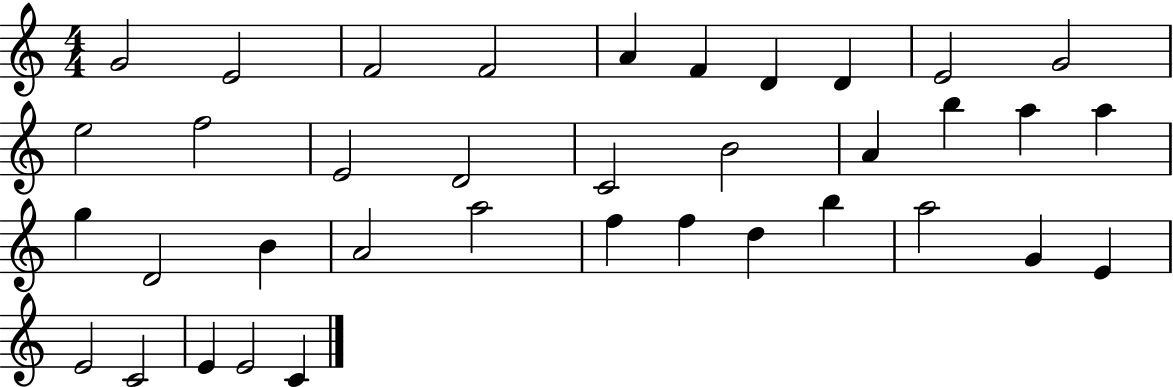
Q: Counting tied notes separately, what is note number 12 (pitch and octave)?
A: F5